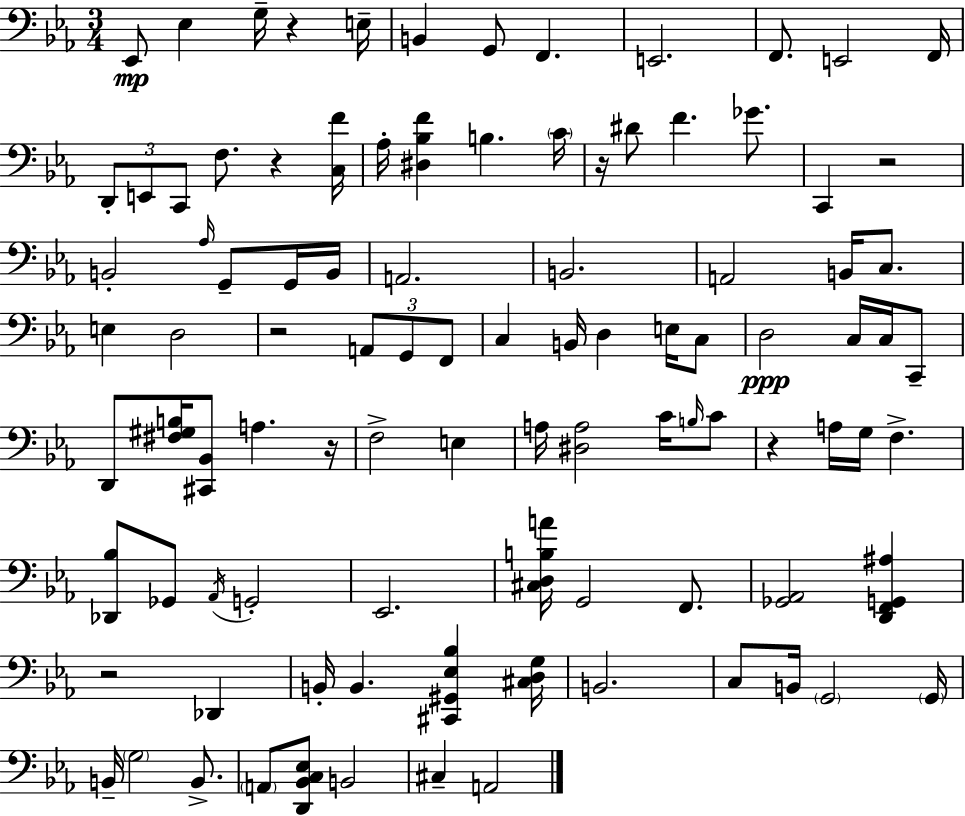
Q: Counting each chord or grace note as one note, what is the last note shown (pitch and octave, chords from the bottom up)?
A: A2